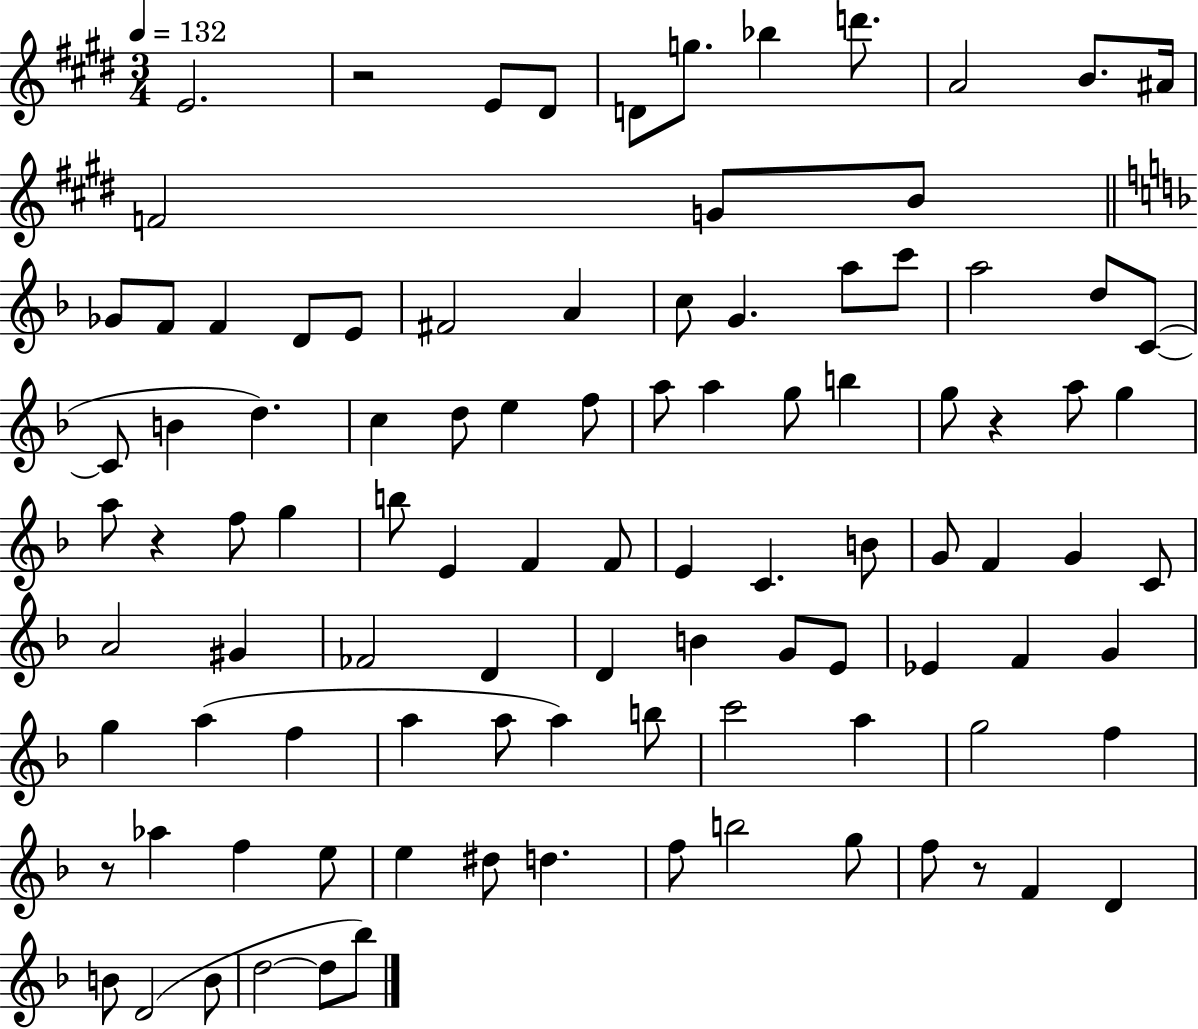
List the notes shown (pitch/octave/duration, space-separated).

E4/h. R/h E4/e D#4/e D4/e G5/e. Bb5/q D6/e. A4/h B4/e. A#4/s F4/h G4/e B4/e Gb4/e F4/e F4/q D4/e E4/e F#4/h A4/q C5/e G4/q. A5/e C6/e A5/h D5/e C4/e C4/e B4/q D5/q. C5/q D5/e E5/q F5/e A5/e A5/q G5/e B5/q G5/e R/q A5/e G5/q A5/e R/q F5/e G5/q B5/e E4/q F4/q F4/e E4/q C4/q. B4/e G4/e F4/q G4/q C4/e A4/h G#4/q Fb4/h D4/q D4/q B4/q G4/e E4/e Eb4/q F4/q G4/q G5/q A5/q F5/q A5/q A5/e A5/q B5/e C6/h A5/q G5/h F5/q R/e Ab5/q F5/q E5/e E5/q D#5/e D5/q. F5/e B5/h G5/e F5/e R/e F4/q D4/q B4/e D4/h B4/e D5/h D5/e Bb5/e